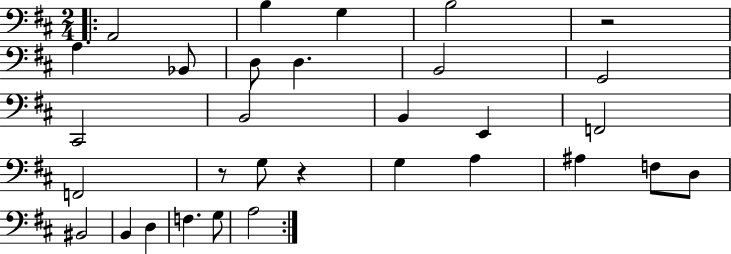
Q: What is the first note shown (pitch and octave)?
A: A2